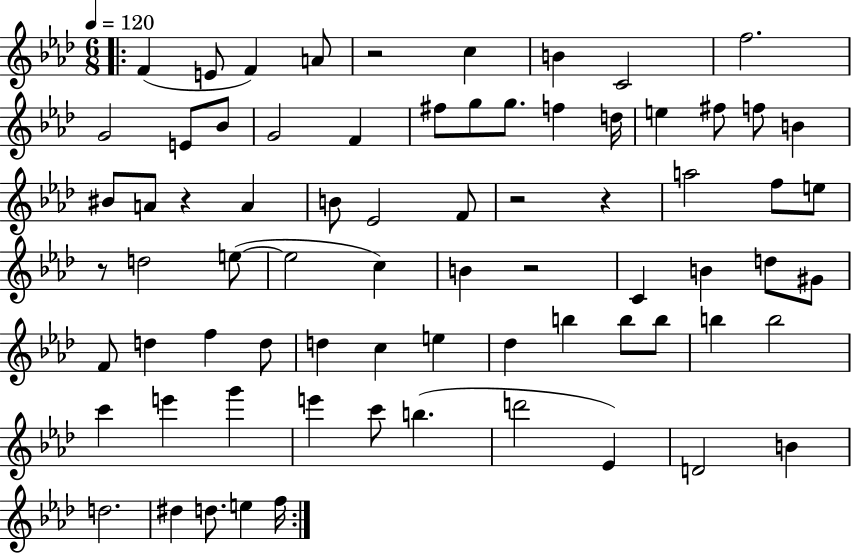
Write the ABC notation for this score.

X:1
T:
M:6/8
L:1/8
Q:1/4=120
K:Ab
|: (F2 =E F2) =A | z4 c2 | =B2 C4 | f6 |
G4 =E B | G4 F2 | ^f g g3/2 =f2 =d/2 | =e2 ^f =f =B2 |
^B =A z2 =A2 | =B E4 F | z4 z2 | =a4 f =e |
z =d4 (=e- | =e4 c2) | =B2 z4 | C2 =B2 =d ^G |
F =d2 f2 =d | =d2 c2 =e2 | d2 =b2 =b =b | =b2 =b4 |
c'2 =e'2 g'2 | =e'2 c' (=b3 | =d'4 E2) | =D4 =B2 |
=d6 | ^d2 =d3/2 =e2 f/2 :|